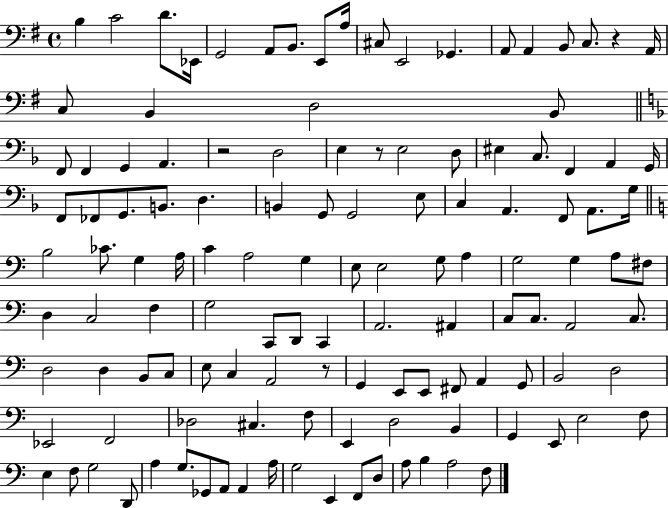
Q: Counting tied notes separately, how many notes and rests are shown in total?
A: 125